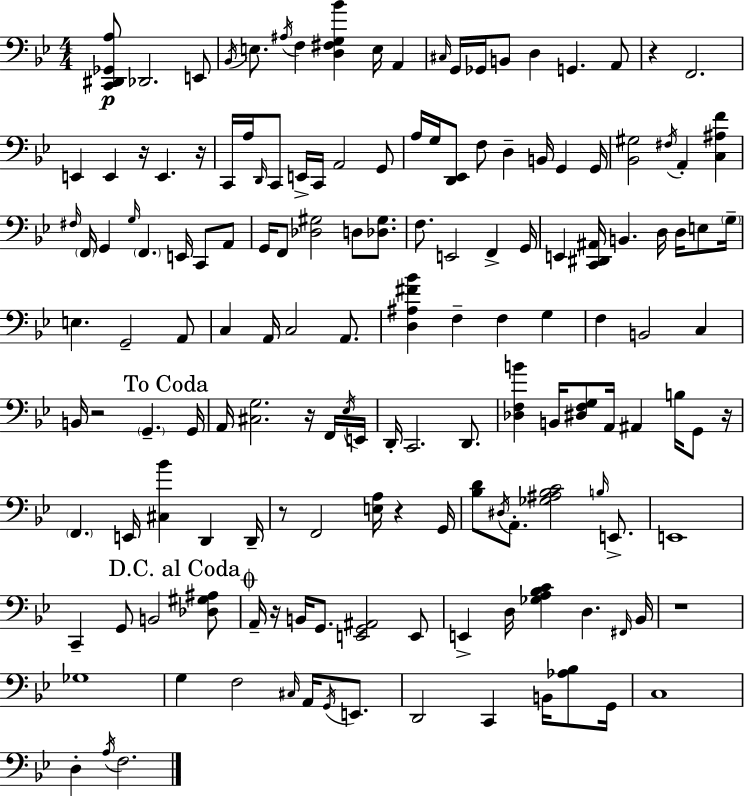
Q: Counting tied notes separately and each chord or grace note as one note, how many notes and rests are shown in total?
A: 153